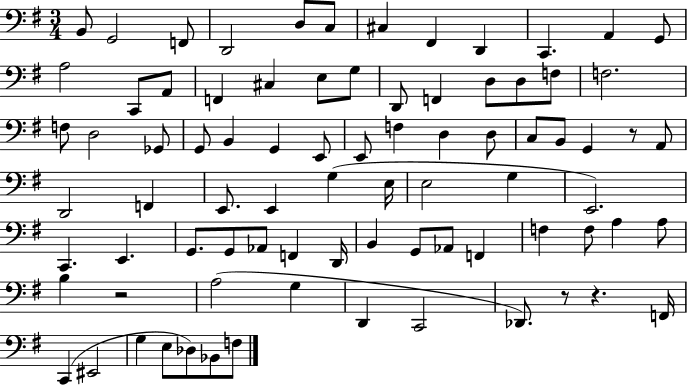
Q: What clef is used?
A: bass